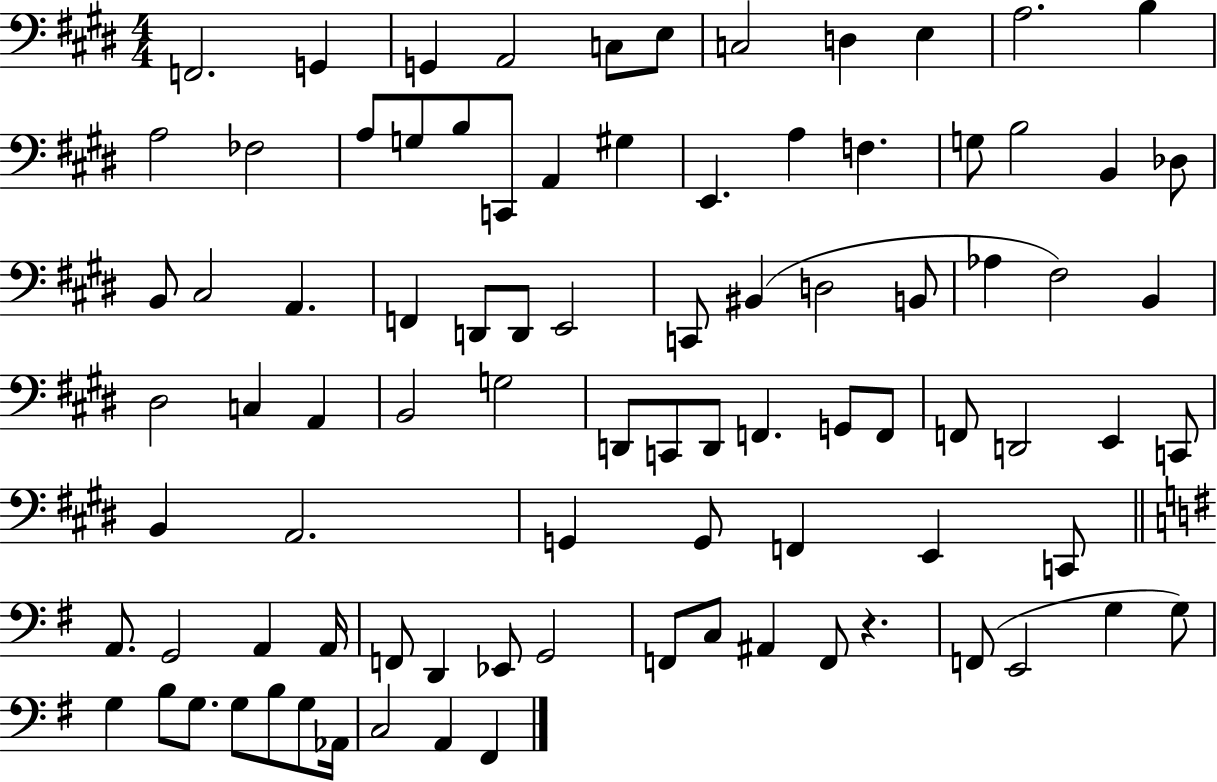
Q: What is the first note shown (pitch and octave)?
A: F2